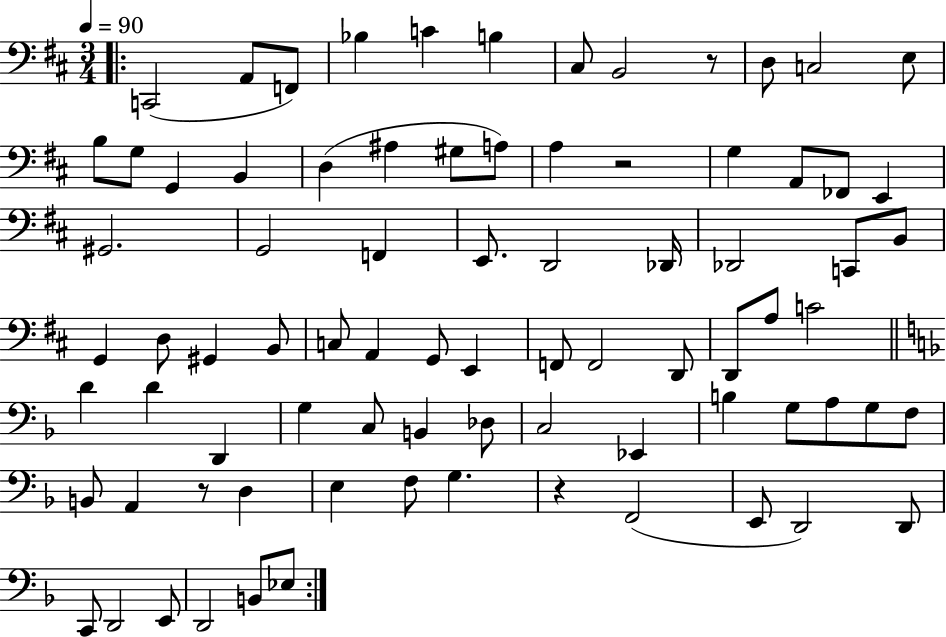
C2/h A2/e F2/e Bb3/q C4/q B3/q C#3/e B2/h R/e D3/e C3/h E3/e B3/e G3/e G2/q B2/q D3/q A#3/q G#3/e A3/e A3/q R/h G3/q A2/e Fb2/e E2/q G#2/h. G2/h F2/q E2/e. D2/h Db2/s Db2/h C2/e B2/e G2/q D3/e G#2/q B2/e C3/e A2/q G2/e E2/q F2/e F2/h D2/e D2/e A3/e C4/h D4/q D4/q D2/q G3/q C3/e B2/q Db3/e C3/h Eb2/q B3/q G3/e A3/e G3/e F3/e B2/e A2/q R/e D3/q E3/q F3/e G3/q. R/q F2/h E2/e D2/h D2/e C2/e D2/h E2/e D2/h B2/e Eb3/e